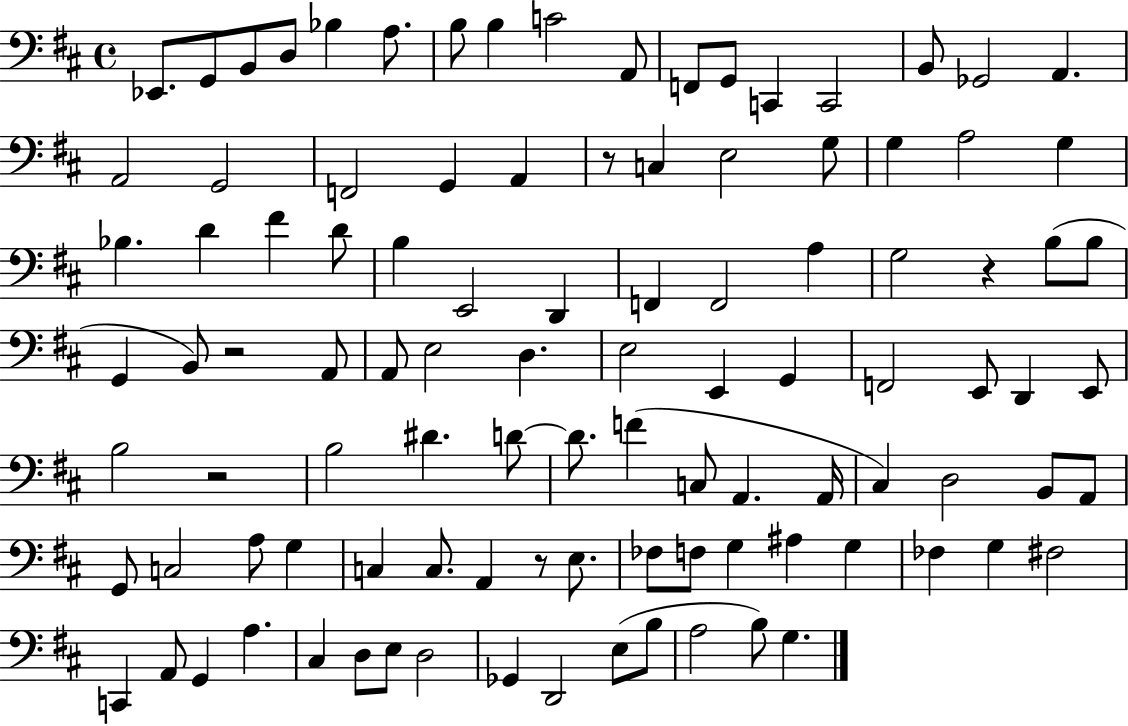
Eb2/e. G2/e B2/e D3/e Bb3/q A3/e. B3/e B3/q C4/h A2/e F2/e G2/e C2/q C2/h B2/e Gb2/h A2/q. A2/h G2/h F2/h G2/q A2/q R/e C3/q E3/h G3/e G3/q A3/h G3/q Bb3/q. D4/q F#4/q D4/e B3/q E2/h D2/q F2/q F2/h A3/q G3/h R/q B3/e B3/e G2/q B2/e R/h A2/e A2/e E3/h D3/q. E3/h E2/q G2/q F2/h E2/e D2/q E2/e B3/h R/h B3/h D#4/q. D4/e D4/e. F4/q C3/e A2/q. A2/s C#3/q D3/h B2/e A2/e G2/e C3/h A3/e G3/q C3/q C3/e. A2/q R/e E3/e. Fb3/e F3/e G3/q A#3/q G3/q Fb3/q G3/q F#3/h C2/q A2/e G2/q A3/q. C#3/q D3/e E3/e D3/h Gb2/q D2/h E3/e B3/e A3/h B3/e G3/q.